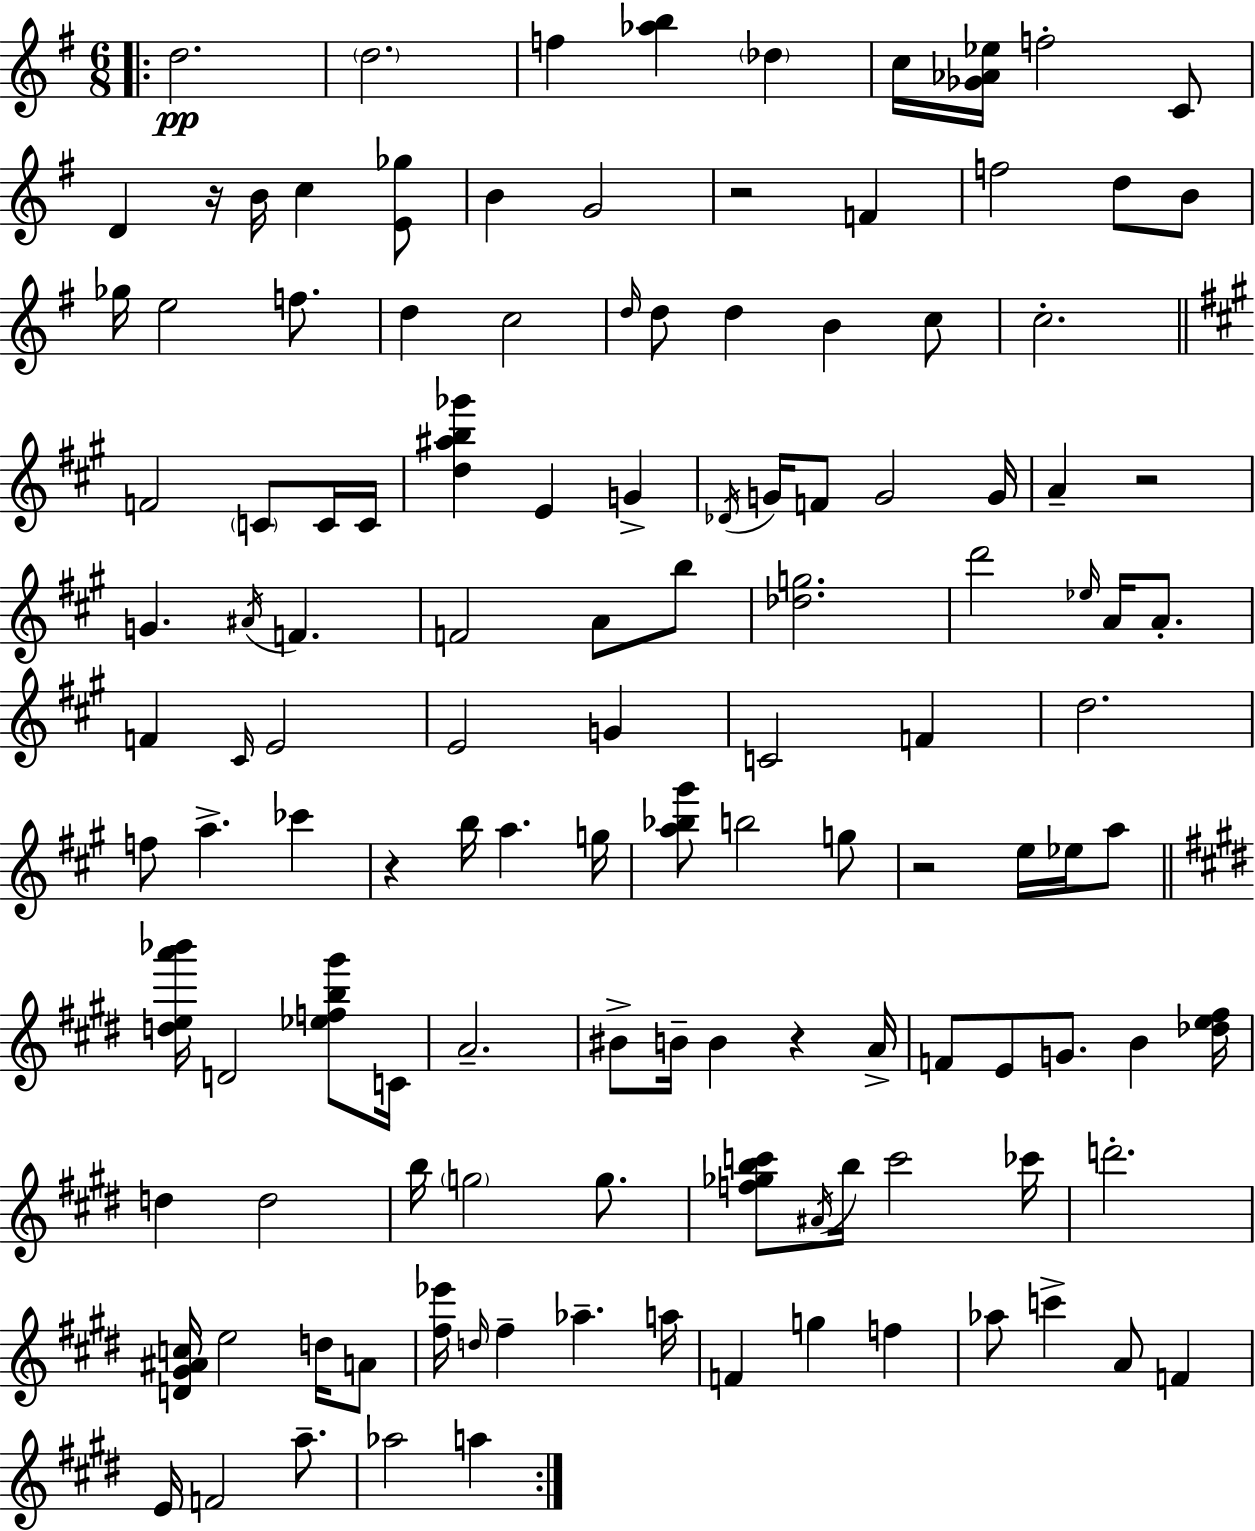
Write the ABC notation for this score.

X:1
T:
M:6/8
L:1/8
K:Em
|: !pp!d6 | d6 | =f2 [_ab]2 _d2 | c/2 [_G_A_e]/2 .=f4 C |
D2 z/2 B/2 c2 [E_g] | B2 G4 | z4 =F2 | =f4 d B |
_g/2 e4 =f3/2 | d2 c4 | {d/2} d d2 B2 c | .c6 ||
K:A
=F4 =C =C/2 =C/2 | [d^ab_g']2 E2 !accent!=G2 | {/_D/2} =G/2 =F =G4 =G/2 | !tenuto!A2 z4 |
=G3 {/^A/2} =F3 | =F4 A b | [_d=g]6 | d'4 {_e/2} A/2 .A3/2 |
=F2 {C/2} E4 | E4 =G2 | =C4 =F2 | d6 |
=f !accent!a3 _c'2 | z2 b/2 a3 =g/2 | [a_bg'] =b4 =g | z4 e/2 _e/2 a ||
K:E
[=dea'_b']/2 =D4 [_e=f=bg'] =C/2 | !tenuto!A6 | !accent!^B !tenuto!=B/2 =B2 z2 !accent!A/2 | =F E =G3/2 B2 [_de^f]/2 |
=d2 =d4 | b/2 =g4 =g3/2 | [=f_gb=c'] {/^A/2} b/2 =c'4 _c'/2 | .=d'6 |
[=DG^A=c]/2 e4 =d/2 =A | [f_e']/2 {=d/2} !tenuto!f2 !tenuto!_a3 =a/2 | =F2 =g2 =f2 | _a !accent!=c'2 =A =F2 |
E/2 =F4 !tenuto!a3/2 | _a4 =a2 :|